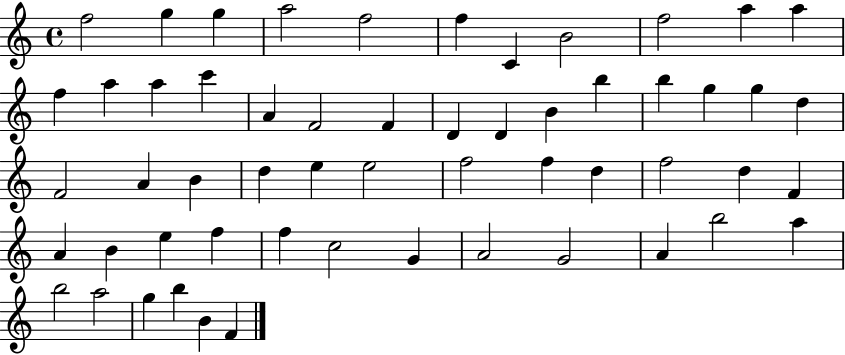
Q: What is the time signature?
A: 4/4